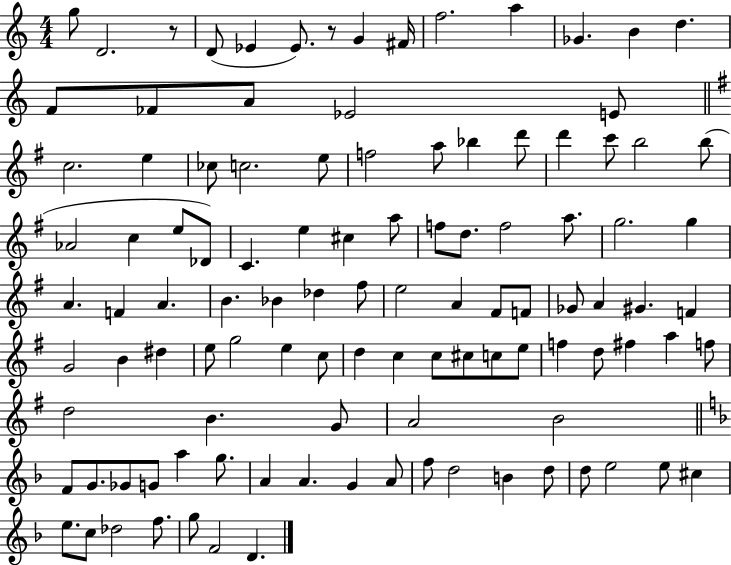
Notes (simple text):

G5/e D4/h. R/e D4/e Eb4/q Eb4/e. R/e G4/q F#4/s F5/h. A5/q Gb4/q. B4/q D5/q. F4/e Fb4/e A4/e Eb4/h E4/e C5/h. E5/q Cb5/e C5/h. E5/e F5/h A5/e Bb5/q D6/e D6/q C6/e B5/h B5/e Ab4/h C5/q E5/e Db4/e C4/q. E5/q C#5/q A5/e F5/e D5/e. F5/h A5/e. G5/h. G5/q A4/q. F4/q A4/q. B4/q. Bb4/q Db5/q F#5/e E5/h A4/q F#4/e F4/e Gb4/e A4/q G#4/q. F4/q G4/h B4/q D#5/q E5/e G5/h E5/q C5/e D5/q C5/q C5/e C#5/e C5/e E5/e F5/q D5/e F#5/q A5/q F5/e D5/h B4/q. G4/e A4/h B4/h F4/e G4/e. Gb4/e G4/e A5/q G5/e. A4/q A4/q. G4/q A4/e F5/e D5/h B4/q D5/e D5/e E5/h E5/e C#5/q E5/e. C5/e Db5/h F5/e. G5/e F4/h D4/q.